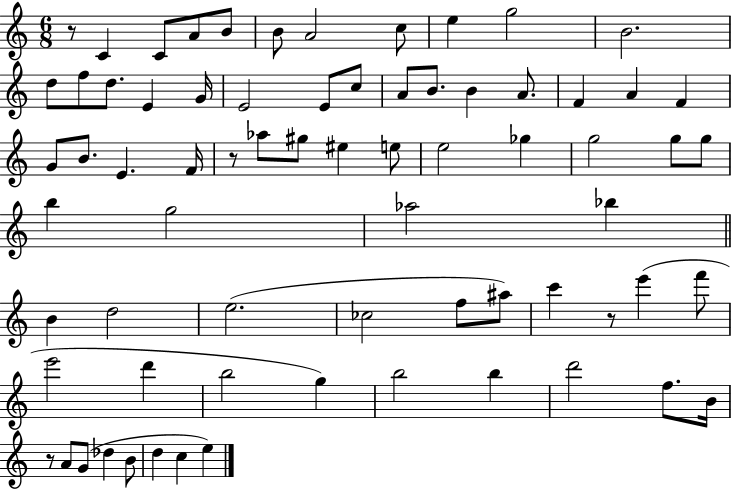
X:1
T:
M:6/8
L:1/8
K:C
z C2 C A B | B A4 c | e2 g4 | B6 |
d f d3/2 E2 G/2 | E4 E c | A B3/2 B2 A3/2 | F2 A2 F2 |
G B3/2 E3 F/2 | z _a ^g ^e2 =e | e4 _g2 | g4 g g |
b2 g4 | _a4 _b2 ||
K:C
B2 d4 | (e6 | _c4 f ^a) | c'2 z (e'2 f' |
e'4 d'2 | b4 g2) | b4 b2 | d'4 f3/2 B/2 |
z A (G _d2 B | d2 c2 e2) |]